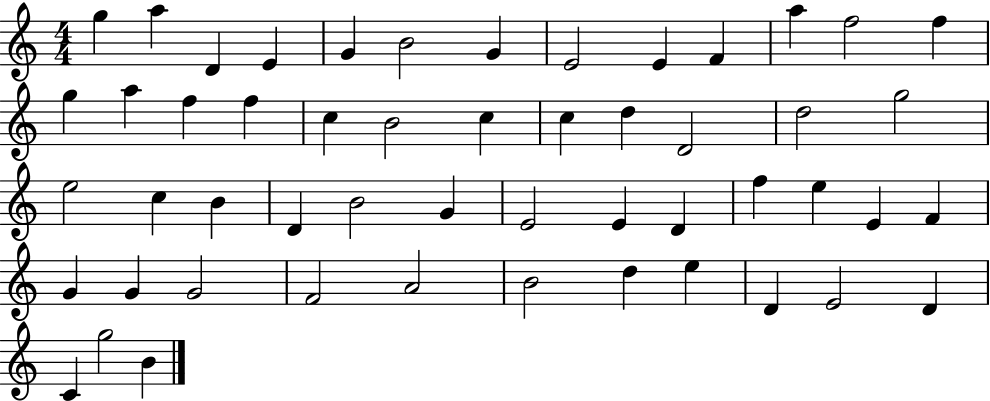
G5/q A5/q D4/q E4/q G4/q B4/h G4/q E4/h E4/q F4/q A5/q F5/h F5/q G5/q A5/q F5/q F5/q C5/q B4/h C5/q C5/q D5/q D4/h D5/h G5/h E5/h C5/q B4/q D4/q B4/h G4/q E4/h E4/q D4/q F5/q E5/q E4/q F4/q G4/q G4/q G4/h F4/h A4/h B4/h D5/q E5/q D4/q E4/h D4/q C4/q G5/h B4/q